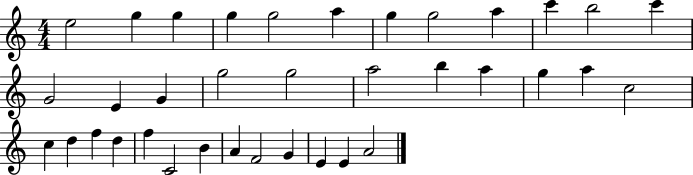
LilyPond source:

{
  \clef treble
  \numericTimeSignature
  \time 4/4
  \key c \major
  e''2 g''4 g''4 | g''4 g''2 a''4 | g''4 g''2 a''4 | c'''4 b''2 c'''4 | \break g'2 e'4 g'4 | g''2 g''2 | a''2 b''4 a''4 | g''4 a''4 c''2 | \break c''4 d''4 f''4 d''4 | f''4 c'2 b'4 | a'4 f'2 g'4 | e'4 e'4 a'2 | \break \bar "|."
}